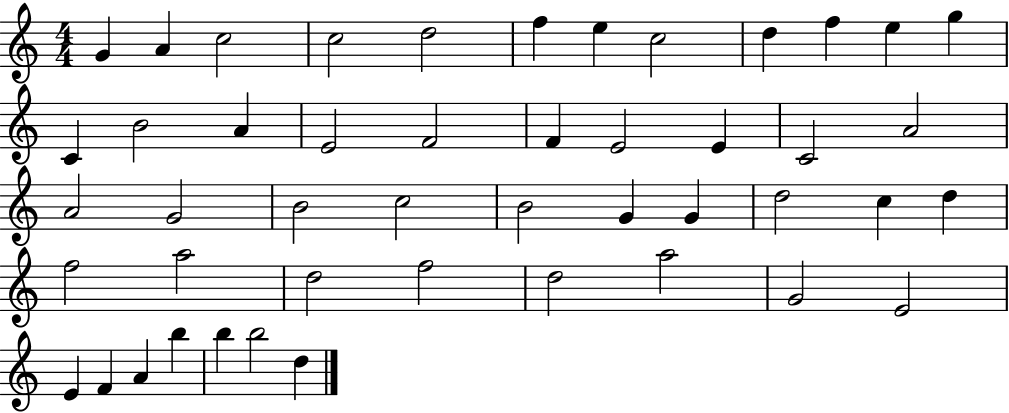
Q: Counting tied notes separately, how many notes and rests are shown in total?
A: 47